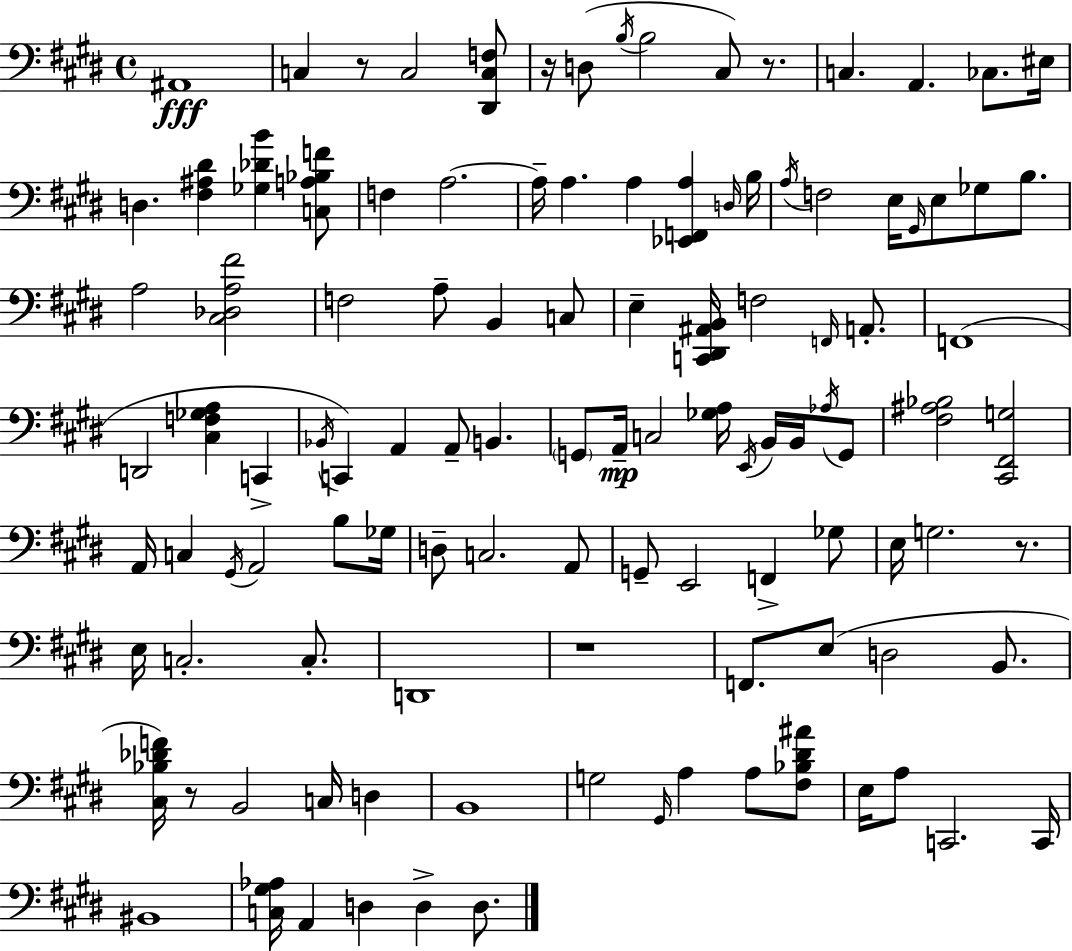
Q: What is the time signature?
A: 4/4